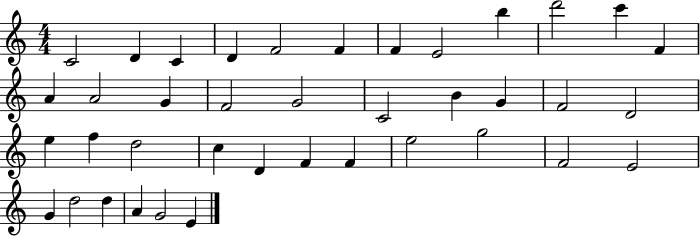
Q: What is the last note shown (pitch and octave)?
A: E4